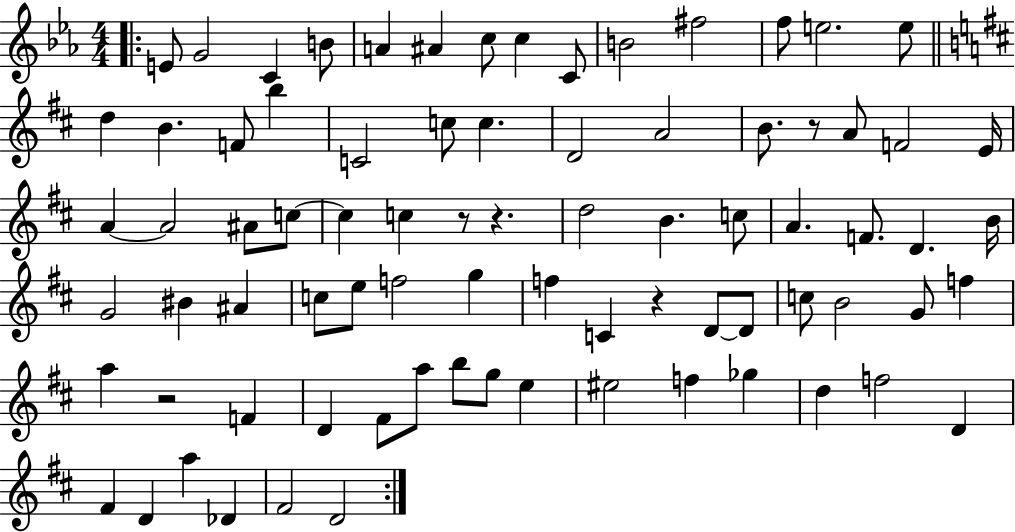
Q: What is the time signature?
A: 4/4